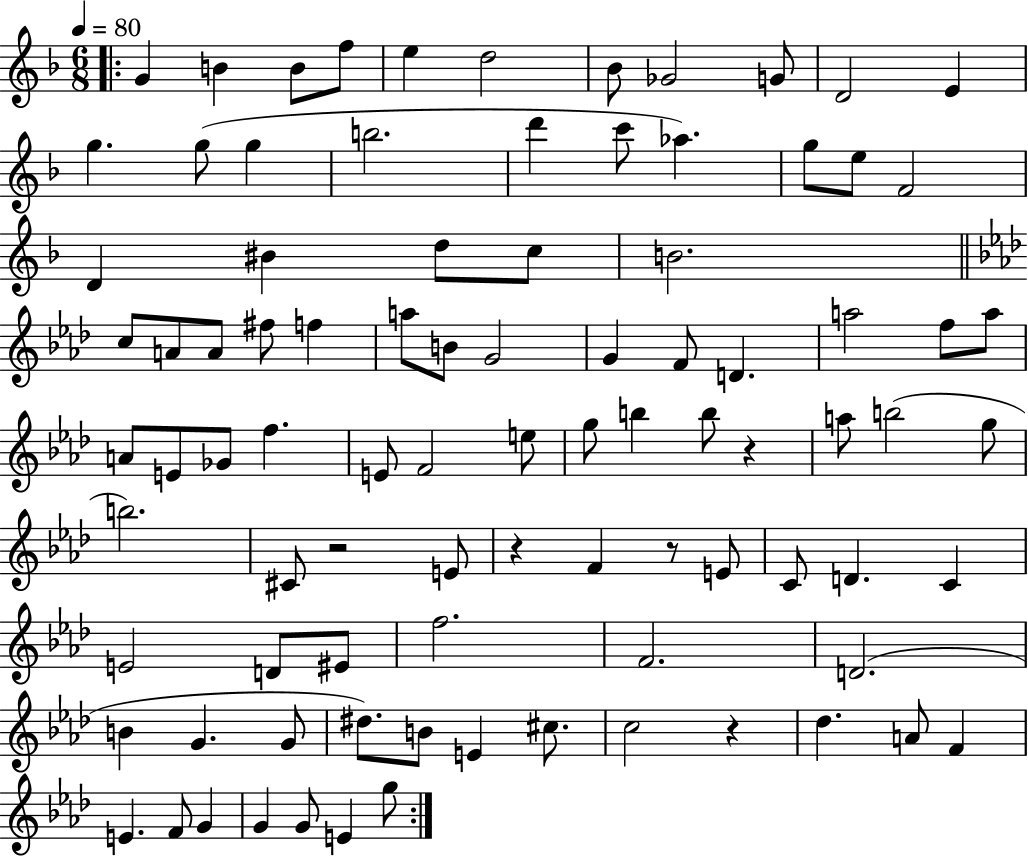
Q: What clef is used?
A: treble